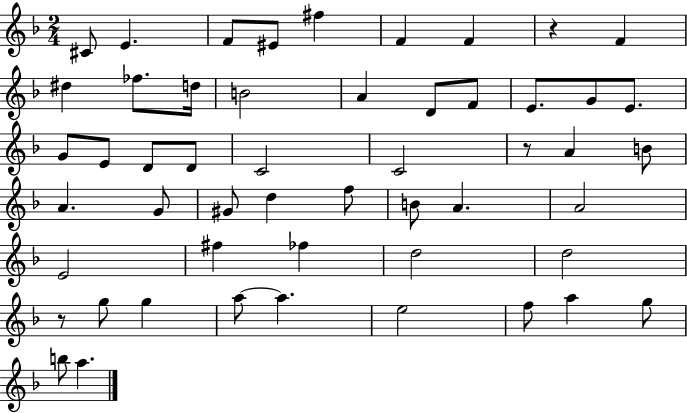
X:1
T:
M:2/4
L:1/8
K:F
^C E3 | F ^E ^f2 | F2 F2 | z2 F2 |
^d2 _f3/2 =d/2 | =B4 | A2 D F | E3/2 G E3/2 |
G E D D | C4 | C4 | z A2 =B |
A3 G | ^G d2 f | =B A3 | A4 |
E4 | ^f2 _f2 | d4 | d4 |
z g g2 | a- a3 | e4 | f a2 g |
=b a3 |]